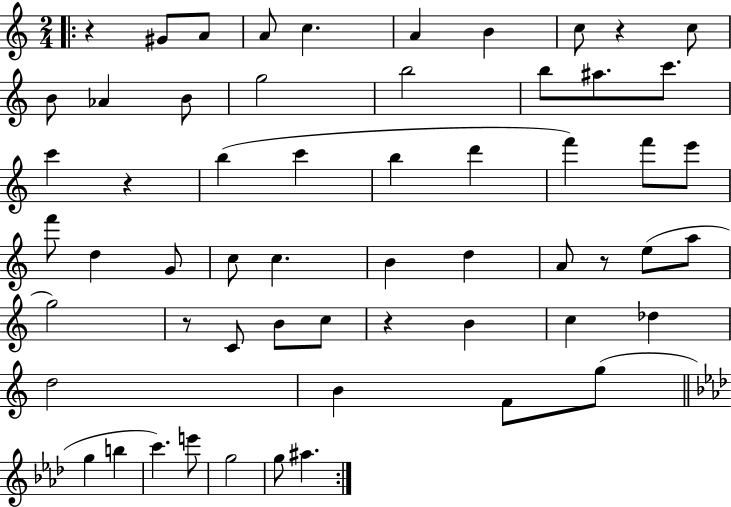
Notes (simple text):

R/q G#4/e A4/e A4/e C5/q. A4/q B4/q C5/e R/q C5/e B4/e Ab4/q B4/e G5/h B5/h B5/e A#5/e. C6/e. C6/q R/q B5/q C6/q B5/q D6/q F6/q F6/e E6/e F6/e D5/q G4/e C5/e C5/q. B4/q D5/q A4/e R/e E5/e A5/e G5/h R/e C4/e B4/e C5/e R/q B4/q C5/q Db5/q D5/h B4/q F4/e G5/e G5/q B5/q C6/q. E6/e G5/h G5/e A#5/q.